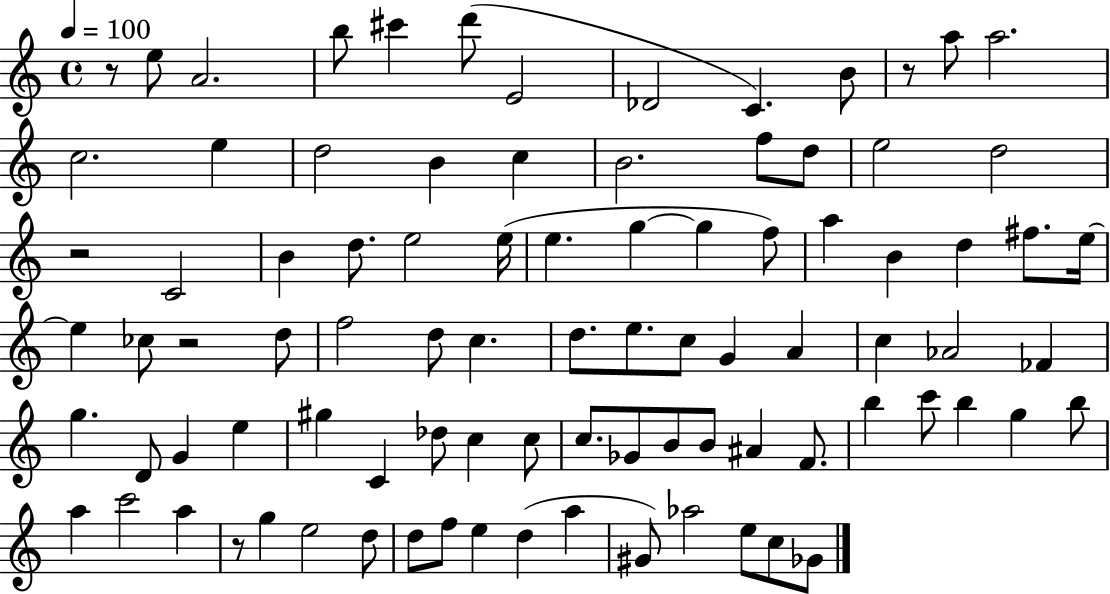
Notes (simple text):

R/e E5/e A4/h. B5/e C#6/q D6/e E4/h Db4/h C4/q. B4/e R/e A5/e A5/h. C5/h. E5/q D5/h B4/q C5/q B4/h. F5/e D5/e E5/h D5/h R/h C4/h B4/q D5/e. E5/h E5/s E5/q. G5/q G5/q F5/e A5/q B4/q D5/q F#5/e. E5/s E5/q Cb5/e R/h D5/e F5/h D5/e C5/q. D5/e. E5/e. C5/e G4/q A4/q C5/q Ab4/h Fb4/q G5/q. D4/e G4/q E5/q G#5/q C4/q Db5/e C5/q C5/e C5/e. Gb4/e B4/e B4/e A#4/q F4/e. B5/q C6/e B5/q G5/q B5/e A5/q C6/h A5/q R/e G5/q E5/h D5/e D5/e F5/e E5/q D5/q A5/q G#4/e Ab5/h E5/e C5/e Gb4/e